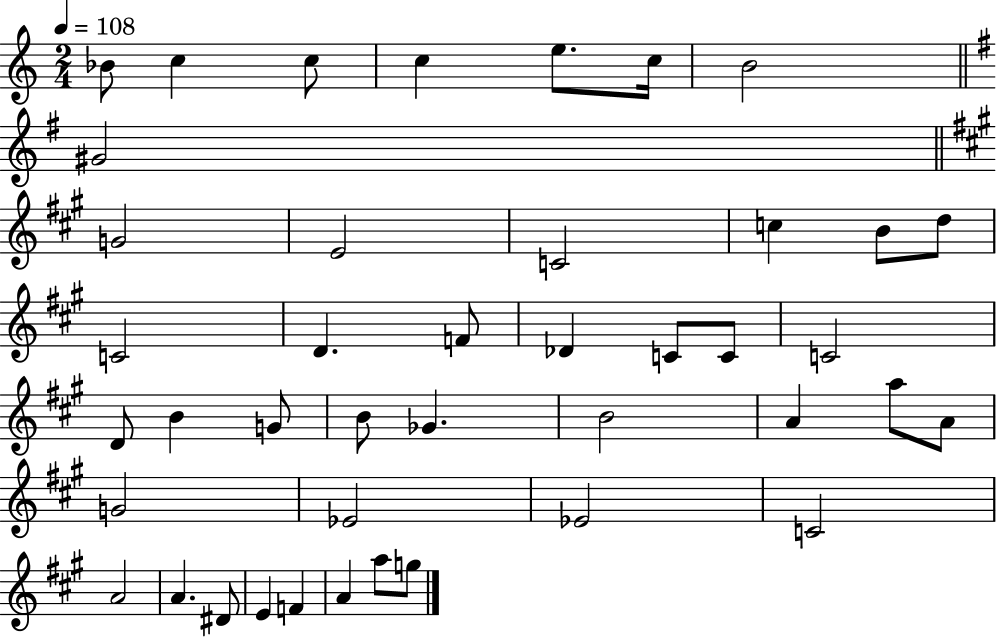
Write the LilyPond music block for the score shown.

{
  \clef treble
  \numericTimeSignature
  \time 2/4
  \key c \major
  \tempo 4 = 108
  bes'8 c''4 c''8 | c''4 e''8. c''16 | b'2 | \bar "||" \break \key g \major gis'2 | \bar "||" \break \key a \major g'2 | e'2 | c'2 | c''4 b'8 d''8 | \break c'2 | d'4. f'8 | des'4 c'8 c'8 | c'2 | \break d'8 b'4 g'8 | b'8 ges'4. | b'2 | a'4 a''8 a'8 | \break g'2 | ees'2 | ees'2 | c'2 | \break a'2 | a'4. dis'8 | e'4 f'4 | a'4 a''8 g''8 | \break \bar "|."
}